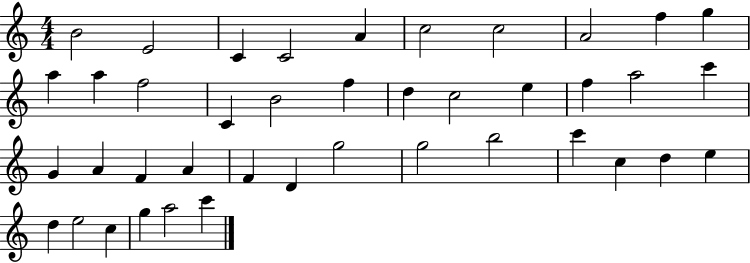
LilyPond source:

{
  \clef treble
  \numericTimeSignature
  \time 4/4
  \key c \major
  b'2 e'2 | c'4 c'2 a'4 | c''2 c''2 | a'2 f''4 g''4 | \break a''4 a''4 f''2 | c'4 b'2 f''4 | d''4 c''2 e''4 | f''4 a''2 c'''4 | \break g'4 a'4 f'4 a'4 | f'4 d'4 g''2 | g''2 b''2 | c'''4 c''4 d''4 e''4 | \break d''4 e''2 c''4 | g''4 a''2 c'''4 | \bar "|."
}